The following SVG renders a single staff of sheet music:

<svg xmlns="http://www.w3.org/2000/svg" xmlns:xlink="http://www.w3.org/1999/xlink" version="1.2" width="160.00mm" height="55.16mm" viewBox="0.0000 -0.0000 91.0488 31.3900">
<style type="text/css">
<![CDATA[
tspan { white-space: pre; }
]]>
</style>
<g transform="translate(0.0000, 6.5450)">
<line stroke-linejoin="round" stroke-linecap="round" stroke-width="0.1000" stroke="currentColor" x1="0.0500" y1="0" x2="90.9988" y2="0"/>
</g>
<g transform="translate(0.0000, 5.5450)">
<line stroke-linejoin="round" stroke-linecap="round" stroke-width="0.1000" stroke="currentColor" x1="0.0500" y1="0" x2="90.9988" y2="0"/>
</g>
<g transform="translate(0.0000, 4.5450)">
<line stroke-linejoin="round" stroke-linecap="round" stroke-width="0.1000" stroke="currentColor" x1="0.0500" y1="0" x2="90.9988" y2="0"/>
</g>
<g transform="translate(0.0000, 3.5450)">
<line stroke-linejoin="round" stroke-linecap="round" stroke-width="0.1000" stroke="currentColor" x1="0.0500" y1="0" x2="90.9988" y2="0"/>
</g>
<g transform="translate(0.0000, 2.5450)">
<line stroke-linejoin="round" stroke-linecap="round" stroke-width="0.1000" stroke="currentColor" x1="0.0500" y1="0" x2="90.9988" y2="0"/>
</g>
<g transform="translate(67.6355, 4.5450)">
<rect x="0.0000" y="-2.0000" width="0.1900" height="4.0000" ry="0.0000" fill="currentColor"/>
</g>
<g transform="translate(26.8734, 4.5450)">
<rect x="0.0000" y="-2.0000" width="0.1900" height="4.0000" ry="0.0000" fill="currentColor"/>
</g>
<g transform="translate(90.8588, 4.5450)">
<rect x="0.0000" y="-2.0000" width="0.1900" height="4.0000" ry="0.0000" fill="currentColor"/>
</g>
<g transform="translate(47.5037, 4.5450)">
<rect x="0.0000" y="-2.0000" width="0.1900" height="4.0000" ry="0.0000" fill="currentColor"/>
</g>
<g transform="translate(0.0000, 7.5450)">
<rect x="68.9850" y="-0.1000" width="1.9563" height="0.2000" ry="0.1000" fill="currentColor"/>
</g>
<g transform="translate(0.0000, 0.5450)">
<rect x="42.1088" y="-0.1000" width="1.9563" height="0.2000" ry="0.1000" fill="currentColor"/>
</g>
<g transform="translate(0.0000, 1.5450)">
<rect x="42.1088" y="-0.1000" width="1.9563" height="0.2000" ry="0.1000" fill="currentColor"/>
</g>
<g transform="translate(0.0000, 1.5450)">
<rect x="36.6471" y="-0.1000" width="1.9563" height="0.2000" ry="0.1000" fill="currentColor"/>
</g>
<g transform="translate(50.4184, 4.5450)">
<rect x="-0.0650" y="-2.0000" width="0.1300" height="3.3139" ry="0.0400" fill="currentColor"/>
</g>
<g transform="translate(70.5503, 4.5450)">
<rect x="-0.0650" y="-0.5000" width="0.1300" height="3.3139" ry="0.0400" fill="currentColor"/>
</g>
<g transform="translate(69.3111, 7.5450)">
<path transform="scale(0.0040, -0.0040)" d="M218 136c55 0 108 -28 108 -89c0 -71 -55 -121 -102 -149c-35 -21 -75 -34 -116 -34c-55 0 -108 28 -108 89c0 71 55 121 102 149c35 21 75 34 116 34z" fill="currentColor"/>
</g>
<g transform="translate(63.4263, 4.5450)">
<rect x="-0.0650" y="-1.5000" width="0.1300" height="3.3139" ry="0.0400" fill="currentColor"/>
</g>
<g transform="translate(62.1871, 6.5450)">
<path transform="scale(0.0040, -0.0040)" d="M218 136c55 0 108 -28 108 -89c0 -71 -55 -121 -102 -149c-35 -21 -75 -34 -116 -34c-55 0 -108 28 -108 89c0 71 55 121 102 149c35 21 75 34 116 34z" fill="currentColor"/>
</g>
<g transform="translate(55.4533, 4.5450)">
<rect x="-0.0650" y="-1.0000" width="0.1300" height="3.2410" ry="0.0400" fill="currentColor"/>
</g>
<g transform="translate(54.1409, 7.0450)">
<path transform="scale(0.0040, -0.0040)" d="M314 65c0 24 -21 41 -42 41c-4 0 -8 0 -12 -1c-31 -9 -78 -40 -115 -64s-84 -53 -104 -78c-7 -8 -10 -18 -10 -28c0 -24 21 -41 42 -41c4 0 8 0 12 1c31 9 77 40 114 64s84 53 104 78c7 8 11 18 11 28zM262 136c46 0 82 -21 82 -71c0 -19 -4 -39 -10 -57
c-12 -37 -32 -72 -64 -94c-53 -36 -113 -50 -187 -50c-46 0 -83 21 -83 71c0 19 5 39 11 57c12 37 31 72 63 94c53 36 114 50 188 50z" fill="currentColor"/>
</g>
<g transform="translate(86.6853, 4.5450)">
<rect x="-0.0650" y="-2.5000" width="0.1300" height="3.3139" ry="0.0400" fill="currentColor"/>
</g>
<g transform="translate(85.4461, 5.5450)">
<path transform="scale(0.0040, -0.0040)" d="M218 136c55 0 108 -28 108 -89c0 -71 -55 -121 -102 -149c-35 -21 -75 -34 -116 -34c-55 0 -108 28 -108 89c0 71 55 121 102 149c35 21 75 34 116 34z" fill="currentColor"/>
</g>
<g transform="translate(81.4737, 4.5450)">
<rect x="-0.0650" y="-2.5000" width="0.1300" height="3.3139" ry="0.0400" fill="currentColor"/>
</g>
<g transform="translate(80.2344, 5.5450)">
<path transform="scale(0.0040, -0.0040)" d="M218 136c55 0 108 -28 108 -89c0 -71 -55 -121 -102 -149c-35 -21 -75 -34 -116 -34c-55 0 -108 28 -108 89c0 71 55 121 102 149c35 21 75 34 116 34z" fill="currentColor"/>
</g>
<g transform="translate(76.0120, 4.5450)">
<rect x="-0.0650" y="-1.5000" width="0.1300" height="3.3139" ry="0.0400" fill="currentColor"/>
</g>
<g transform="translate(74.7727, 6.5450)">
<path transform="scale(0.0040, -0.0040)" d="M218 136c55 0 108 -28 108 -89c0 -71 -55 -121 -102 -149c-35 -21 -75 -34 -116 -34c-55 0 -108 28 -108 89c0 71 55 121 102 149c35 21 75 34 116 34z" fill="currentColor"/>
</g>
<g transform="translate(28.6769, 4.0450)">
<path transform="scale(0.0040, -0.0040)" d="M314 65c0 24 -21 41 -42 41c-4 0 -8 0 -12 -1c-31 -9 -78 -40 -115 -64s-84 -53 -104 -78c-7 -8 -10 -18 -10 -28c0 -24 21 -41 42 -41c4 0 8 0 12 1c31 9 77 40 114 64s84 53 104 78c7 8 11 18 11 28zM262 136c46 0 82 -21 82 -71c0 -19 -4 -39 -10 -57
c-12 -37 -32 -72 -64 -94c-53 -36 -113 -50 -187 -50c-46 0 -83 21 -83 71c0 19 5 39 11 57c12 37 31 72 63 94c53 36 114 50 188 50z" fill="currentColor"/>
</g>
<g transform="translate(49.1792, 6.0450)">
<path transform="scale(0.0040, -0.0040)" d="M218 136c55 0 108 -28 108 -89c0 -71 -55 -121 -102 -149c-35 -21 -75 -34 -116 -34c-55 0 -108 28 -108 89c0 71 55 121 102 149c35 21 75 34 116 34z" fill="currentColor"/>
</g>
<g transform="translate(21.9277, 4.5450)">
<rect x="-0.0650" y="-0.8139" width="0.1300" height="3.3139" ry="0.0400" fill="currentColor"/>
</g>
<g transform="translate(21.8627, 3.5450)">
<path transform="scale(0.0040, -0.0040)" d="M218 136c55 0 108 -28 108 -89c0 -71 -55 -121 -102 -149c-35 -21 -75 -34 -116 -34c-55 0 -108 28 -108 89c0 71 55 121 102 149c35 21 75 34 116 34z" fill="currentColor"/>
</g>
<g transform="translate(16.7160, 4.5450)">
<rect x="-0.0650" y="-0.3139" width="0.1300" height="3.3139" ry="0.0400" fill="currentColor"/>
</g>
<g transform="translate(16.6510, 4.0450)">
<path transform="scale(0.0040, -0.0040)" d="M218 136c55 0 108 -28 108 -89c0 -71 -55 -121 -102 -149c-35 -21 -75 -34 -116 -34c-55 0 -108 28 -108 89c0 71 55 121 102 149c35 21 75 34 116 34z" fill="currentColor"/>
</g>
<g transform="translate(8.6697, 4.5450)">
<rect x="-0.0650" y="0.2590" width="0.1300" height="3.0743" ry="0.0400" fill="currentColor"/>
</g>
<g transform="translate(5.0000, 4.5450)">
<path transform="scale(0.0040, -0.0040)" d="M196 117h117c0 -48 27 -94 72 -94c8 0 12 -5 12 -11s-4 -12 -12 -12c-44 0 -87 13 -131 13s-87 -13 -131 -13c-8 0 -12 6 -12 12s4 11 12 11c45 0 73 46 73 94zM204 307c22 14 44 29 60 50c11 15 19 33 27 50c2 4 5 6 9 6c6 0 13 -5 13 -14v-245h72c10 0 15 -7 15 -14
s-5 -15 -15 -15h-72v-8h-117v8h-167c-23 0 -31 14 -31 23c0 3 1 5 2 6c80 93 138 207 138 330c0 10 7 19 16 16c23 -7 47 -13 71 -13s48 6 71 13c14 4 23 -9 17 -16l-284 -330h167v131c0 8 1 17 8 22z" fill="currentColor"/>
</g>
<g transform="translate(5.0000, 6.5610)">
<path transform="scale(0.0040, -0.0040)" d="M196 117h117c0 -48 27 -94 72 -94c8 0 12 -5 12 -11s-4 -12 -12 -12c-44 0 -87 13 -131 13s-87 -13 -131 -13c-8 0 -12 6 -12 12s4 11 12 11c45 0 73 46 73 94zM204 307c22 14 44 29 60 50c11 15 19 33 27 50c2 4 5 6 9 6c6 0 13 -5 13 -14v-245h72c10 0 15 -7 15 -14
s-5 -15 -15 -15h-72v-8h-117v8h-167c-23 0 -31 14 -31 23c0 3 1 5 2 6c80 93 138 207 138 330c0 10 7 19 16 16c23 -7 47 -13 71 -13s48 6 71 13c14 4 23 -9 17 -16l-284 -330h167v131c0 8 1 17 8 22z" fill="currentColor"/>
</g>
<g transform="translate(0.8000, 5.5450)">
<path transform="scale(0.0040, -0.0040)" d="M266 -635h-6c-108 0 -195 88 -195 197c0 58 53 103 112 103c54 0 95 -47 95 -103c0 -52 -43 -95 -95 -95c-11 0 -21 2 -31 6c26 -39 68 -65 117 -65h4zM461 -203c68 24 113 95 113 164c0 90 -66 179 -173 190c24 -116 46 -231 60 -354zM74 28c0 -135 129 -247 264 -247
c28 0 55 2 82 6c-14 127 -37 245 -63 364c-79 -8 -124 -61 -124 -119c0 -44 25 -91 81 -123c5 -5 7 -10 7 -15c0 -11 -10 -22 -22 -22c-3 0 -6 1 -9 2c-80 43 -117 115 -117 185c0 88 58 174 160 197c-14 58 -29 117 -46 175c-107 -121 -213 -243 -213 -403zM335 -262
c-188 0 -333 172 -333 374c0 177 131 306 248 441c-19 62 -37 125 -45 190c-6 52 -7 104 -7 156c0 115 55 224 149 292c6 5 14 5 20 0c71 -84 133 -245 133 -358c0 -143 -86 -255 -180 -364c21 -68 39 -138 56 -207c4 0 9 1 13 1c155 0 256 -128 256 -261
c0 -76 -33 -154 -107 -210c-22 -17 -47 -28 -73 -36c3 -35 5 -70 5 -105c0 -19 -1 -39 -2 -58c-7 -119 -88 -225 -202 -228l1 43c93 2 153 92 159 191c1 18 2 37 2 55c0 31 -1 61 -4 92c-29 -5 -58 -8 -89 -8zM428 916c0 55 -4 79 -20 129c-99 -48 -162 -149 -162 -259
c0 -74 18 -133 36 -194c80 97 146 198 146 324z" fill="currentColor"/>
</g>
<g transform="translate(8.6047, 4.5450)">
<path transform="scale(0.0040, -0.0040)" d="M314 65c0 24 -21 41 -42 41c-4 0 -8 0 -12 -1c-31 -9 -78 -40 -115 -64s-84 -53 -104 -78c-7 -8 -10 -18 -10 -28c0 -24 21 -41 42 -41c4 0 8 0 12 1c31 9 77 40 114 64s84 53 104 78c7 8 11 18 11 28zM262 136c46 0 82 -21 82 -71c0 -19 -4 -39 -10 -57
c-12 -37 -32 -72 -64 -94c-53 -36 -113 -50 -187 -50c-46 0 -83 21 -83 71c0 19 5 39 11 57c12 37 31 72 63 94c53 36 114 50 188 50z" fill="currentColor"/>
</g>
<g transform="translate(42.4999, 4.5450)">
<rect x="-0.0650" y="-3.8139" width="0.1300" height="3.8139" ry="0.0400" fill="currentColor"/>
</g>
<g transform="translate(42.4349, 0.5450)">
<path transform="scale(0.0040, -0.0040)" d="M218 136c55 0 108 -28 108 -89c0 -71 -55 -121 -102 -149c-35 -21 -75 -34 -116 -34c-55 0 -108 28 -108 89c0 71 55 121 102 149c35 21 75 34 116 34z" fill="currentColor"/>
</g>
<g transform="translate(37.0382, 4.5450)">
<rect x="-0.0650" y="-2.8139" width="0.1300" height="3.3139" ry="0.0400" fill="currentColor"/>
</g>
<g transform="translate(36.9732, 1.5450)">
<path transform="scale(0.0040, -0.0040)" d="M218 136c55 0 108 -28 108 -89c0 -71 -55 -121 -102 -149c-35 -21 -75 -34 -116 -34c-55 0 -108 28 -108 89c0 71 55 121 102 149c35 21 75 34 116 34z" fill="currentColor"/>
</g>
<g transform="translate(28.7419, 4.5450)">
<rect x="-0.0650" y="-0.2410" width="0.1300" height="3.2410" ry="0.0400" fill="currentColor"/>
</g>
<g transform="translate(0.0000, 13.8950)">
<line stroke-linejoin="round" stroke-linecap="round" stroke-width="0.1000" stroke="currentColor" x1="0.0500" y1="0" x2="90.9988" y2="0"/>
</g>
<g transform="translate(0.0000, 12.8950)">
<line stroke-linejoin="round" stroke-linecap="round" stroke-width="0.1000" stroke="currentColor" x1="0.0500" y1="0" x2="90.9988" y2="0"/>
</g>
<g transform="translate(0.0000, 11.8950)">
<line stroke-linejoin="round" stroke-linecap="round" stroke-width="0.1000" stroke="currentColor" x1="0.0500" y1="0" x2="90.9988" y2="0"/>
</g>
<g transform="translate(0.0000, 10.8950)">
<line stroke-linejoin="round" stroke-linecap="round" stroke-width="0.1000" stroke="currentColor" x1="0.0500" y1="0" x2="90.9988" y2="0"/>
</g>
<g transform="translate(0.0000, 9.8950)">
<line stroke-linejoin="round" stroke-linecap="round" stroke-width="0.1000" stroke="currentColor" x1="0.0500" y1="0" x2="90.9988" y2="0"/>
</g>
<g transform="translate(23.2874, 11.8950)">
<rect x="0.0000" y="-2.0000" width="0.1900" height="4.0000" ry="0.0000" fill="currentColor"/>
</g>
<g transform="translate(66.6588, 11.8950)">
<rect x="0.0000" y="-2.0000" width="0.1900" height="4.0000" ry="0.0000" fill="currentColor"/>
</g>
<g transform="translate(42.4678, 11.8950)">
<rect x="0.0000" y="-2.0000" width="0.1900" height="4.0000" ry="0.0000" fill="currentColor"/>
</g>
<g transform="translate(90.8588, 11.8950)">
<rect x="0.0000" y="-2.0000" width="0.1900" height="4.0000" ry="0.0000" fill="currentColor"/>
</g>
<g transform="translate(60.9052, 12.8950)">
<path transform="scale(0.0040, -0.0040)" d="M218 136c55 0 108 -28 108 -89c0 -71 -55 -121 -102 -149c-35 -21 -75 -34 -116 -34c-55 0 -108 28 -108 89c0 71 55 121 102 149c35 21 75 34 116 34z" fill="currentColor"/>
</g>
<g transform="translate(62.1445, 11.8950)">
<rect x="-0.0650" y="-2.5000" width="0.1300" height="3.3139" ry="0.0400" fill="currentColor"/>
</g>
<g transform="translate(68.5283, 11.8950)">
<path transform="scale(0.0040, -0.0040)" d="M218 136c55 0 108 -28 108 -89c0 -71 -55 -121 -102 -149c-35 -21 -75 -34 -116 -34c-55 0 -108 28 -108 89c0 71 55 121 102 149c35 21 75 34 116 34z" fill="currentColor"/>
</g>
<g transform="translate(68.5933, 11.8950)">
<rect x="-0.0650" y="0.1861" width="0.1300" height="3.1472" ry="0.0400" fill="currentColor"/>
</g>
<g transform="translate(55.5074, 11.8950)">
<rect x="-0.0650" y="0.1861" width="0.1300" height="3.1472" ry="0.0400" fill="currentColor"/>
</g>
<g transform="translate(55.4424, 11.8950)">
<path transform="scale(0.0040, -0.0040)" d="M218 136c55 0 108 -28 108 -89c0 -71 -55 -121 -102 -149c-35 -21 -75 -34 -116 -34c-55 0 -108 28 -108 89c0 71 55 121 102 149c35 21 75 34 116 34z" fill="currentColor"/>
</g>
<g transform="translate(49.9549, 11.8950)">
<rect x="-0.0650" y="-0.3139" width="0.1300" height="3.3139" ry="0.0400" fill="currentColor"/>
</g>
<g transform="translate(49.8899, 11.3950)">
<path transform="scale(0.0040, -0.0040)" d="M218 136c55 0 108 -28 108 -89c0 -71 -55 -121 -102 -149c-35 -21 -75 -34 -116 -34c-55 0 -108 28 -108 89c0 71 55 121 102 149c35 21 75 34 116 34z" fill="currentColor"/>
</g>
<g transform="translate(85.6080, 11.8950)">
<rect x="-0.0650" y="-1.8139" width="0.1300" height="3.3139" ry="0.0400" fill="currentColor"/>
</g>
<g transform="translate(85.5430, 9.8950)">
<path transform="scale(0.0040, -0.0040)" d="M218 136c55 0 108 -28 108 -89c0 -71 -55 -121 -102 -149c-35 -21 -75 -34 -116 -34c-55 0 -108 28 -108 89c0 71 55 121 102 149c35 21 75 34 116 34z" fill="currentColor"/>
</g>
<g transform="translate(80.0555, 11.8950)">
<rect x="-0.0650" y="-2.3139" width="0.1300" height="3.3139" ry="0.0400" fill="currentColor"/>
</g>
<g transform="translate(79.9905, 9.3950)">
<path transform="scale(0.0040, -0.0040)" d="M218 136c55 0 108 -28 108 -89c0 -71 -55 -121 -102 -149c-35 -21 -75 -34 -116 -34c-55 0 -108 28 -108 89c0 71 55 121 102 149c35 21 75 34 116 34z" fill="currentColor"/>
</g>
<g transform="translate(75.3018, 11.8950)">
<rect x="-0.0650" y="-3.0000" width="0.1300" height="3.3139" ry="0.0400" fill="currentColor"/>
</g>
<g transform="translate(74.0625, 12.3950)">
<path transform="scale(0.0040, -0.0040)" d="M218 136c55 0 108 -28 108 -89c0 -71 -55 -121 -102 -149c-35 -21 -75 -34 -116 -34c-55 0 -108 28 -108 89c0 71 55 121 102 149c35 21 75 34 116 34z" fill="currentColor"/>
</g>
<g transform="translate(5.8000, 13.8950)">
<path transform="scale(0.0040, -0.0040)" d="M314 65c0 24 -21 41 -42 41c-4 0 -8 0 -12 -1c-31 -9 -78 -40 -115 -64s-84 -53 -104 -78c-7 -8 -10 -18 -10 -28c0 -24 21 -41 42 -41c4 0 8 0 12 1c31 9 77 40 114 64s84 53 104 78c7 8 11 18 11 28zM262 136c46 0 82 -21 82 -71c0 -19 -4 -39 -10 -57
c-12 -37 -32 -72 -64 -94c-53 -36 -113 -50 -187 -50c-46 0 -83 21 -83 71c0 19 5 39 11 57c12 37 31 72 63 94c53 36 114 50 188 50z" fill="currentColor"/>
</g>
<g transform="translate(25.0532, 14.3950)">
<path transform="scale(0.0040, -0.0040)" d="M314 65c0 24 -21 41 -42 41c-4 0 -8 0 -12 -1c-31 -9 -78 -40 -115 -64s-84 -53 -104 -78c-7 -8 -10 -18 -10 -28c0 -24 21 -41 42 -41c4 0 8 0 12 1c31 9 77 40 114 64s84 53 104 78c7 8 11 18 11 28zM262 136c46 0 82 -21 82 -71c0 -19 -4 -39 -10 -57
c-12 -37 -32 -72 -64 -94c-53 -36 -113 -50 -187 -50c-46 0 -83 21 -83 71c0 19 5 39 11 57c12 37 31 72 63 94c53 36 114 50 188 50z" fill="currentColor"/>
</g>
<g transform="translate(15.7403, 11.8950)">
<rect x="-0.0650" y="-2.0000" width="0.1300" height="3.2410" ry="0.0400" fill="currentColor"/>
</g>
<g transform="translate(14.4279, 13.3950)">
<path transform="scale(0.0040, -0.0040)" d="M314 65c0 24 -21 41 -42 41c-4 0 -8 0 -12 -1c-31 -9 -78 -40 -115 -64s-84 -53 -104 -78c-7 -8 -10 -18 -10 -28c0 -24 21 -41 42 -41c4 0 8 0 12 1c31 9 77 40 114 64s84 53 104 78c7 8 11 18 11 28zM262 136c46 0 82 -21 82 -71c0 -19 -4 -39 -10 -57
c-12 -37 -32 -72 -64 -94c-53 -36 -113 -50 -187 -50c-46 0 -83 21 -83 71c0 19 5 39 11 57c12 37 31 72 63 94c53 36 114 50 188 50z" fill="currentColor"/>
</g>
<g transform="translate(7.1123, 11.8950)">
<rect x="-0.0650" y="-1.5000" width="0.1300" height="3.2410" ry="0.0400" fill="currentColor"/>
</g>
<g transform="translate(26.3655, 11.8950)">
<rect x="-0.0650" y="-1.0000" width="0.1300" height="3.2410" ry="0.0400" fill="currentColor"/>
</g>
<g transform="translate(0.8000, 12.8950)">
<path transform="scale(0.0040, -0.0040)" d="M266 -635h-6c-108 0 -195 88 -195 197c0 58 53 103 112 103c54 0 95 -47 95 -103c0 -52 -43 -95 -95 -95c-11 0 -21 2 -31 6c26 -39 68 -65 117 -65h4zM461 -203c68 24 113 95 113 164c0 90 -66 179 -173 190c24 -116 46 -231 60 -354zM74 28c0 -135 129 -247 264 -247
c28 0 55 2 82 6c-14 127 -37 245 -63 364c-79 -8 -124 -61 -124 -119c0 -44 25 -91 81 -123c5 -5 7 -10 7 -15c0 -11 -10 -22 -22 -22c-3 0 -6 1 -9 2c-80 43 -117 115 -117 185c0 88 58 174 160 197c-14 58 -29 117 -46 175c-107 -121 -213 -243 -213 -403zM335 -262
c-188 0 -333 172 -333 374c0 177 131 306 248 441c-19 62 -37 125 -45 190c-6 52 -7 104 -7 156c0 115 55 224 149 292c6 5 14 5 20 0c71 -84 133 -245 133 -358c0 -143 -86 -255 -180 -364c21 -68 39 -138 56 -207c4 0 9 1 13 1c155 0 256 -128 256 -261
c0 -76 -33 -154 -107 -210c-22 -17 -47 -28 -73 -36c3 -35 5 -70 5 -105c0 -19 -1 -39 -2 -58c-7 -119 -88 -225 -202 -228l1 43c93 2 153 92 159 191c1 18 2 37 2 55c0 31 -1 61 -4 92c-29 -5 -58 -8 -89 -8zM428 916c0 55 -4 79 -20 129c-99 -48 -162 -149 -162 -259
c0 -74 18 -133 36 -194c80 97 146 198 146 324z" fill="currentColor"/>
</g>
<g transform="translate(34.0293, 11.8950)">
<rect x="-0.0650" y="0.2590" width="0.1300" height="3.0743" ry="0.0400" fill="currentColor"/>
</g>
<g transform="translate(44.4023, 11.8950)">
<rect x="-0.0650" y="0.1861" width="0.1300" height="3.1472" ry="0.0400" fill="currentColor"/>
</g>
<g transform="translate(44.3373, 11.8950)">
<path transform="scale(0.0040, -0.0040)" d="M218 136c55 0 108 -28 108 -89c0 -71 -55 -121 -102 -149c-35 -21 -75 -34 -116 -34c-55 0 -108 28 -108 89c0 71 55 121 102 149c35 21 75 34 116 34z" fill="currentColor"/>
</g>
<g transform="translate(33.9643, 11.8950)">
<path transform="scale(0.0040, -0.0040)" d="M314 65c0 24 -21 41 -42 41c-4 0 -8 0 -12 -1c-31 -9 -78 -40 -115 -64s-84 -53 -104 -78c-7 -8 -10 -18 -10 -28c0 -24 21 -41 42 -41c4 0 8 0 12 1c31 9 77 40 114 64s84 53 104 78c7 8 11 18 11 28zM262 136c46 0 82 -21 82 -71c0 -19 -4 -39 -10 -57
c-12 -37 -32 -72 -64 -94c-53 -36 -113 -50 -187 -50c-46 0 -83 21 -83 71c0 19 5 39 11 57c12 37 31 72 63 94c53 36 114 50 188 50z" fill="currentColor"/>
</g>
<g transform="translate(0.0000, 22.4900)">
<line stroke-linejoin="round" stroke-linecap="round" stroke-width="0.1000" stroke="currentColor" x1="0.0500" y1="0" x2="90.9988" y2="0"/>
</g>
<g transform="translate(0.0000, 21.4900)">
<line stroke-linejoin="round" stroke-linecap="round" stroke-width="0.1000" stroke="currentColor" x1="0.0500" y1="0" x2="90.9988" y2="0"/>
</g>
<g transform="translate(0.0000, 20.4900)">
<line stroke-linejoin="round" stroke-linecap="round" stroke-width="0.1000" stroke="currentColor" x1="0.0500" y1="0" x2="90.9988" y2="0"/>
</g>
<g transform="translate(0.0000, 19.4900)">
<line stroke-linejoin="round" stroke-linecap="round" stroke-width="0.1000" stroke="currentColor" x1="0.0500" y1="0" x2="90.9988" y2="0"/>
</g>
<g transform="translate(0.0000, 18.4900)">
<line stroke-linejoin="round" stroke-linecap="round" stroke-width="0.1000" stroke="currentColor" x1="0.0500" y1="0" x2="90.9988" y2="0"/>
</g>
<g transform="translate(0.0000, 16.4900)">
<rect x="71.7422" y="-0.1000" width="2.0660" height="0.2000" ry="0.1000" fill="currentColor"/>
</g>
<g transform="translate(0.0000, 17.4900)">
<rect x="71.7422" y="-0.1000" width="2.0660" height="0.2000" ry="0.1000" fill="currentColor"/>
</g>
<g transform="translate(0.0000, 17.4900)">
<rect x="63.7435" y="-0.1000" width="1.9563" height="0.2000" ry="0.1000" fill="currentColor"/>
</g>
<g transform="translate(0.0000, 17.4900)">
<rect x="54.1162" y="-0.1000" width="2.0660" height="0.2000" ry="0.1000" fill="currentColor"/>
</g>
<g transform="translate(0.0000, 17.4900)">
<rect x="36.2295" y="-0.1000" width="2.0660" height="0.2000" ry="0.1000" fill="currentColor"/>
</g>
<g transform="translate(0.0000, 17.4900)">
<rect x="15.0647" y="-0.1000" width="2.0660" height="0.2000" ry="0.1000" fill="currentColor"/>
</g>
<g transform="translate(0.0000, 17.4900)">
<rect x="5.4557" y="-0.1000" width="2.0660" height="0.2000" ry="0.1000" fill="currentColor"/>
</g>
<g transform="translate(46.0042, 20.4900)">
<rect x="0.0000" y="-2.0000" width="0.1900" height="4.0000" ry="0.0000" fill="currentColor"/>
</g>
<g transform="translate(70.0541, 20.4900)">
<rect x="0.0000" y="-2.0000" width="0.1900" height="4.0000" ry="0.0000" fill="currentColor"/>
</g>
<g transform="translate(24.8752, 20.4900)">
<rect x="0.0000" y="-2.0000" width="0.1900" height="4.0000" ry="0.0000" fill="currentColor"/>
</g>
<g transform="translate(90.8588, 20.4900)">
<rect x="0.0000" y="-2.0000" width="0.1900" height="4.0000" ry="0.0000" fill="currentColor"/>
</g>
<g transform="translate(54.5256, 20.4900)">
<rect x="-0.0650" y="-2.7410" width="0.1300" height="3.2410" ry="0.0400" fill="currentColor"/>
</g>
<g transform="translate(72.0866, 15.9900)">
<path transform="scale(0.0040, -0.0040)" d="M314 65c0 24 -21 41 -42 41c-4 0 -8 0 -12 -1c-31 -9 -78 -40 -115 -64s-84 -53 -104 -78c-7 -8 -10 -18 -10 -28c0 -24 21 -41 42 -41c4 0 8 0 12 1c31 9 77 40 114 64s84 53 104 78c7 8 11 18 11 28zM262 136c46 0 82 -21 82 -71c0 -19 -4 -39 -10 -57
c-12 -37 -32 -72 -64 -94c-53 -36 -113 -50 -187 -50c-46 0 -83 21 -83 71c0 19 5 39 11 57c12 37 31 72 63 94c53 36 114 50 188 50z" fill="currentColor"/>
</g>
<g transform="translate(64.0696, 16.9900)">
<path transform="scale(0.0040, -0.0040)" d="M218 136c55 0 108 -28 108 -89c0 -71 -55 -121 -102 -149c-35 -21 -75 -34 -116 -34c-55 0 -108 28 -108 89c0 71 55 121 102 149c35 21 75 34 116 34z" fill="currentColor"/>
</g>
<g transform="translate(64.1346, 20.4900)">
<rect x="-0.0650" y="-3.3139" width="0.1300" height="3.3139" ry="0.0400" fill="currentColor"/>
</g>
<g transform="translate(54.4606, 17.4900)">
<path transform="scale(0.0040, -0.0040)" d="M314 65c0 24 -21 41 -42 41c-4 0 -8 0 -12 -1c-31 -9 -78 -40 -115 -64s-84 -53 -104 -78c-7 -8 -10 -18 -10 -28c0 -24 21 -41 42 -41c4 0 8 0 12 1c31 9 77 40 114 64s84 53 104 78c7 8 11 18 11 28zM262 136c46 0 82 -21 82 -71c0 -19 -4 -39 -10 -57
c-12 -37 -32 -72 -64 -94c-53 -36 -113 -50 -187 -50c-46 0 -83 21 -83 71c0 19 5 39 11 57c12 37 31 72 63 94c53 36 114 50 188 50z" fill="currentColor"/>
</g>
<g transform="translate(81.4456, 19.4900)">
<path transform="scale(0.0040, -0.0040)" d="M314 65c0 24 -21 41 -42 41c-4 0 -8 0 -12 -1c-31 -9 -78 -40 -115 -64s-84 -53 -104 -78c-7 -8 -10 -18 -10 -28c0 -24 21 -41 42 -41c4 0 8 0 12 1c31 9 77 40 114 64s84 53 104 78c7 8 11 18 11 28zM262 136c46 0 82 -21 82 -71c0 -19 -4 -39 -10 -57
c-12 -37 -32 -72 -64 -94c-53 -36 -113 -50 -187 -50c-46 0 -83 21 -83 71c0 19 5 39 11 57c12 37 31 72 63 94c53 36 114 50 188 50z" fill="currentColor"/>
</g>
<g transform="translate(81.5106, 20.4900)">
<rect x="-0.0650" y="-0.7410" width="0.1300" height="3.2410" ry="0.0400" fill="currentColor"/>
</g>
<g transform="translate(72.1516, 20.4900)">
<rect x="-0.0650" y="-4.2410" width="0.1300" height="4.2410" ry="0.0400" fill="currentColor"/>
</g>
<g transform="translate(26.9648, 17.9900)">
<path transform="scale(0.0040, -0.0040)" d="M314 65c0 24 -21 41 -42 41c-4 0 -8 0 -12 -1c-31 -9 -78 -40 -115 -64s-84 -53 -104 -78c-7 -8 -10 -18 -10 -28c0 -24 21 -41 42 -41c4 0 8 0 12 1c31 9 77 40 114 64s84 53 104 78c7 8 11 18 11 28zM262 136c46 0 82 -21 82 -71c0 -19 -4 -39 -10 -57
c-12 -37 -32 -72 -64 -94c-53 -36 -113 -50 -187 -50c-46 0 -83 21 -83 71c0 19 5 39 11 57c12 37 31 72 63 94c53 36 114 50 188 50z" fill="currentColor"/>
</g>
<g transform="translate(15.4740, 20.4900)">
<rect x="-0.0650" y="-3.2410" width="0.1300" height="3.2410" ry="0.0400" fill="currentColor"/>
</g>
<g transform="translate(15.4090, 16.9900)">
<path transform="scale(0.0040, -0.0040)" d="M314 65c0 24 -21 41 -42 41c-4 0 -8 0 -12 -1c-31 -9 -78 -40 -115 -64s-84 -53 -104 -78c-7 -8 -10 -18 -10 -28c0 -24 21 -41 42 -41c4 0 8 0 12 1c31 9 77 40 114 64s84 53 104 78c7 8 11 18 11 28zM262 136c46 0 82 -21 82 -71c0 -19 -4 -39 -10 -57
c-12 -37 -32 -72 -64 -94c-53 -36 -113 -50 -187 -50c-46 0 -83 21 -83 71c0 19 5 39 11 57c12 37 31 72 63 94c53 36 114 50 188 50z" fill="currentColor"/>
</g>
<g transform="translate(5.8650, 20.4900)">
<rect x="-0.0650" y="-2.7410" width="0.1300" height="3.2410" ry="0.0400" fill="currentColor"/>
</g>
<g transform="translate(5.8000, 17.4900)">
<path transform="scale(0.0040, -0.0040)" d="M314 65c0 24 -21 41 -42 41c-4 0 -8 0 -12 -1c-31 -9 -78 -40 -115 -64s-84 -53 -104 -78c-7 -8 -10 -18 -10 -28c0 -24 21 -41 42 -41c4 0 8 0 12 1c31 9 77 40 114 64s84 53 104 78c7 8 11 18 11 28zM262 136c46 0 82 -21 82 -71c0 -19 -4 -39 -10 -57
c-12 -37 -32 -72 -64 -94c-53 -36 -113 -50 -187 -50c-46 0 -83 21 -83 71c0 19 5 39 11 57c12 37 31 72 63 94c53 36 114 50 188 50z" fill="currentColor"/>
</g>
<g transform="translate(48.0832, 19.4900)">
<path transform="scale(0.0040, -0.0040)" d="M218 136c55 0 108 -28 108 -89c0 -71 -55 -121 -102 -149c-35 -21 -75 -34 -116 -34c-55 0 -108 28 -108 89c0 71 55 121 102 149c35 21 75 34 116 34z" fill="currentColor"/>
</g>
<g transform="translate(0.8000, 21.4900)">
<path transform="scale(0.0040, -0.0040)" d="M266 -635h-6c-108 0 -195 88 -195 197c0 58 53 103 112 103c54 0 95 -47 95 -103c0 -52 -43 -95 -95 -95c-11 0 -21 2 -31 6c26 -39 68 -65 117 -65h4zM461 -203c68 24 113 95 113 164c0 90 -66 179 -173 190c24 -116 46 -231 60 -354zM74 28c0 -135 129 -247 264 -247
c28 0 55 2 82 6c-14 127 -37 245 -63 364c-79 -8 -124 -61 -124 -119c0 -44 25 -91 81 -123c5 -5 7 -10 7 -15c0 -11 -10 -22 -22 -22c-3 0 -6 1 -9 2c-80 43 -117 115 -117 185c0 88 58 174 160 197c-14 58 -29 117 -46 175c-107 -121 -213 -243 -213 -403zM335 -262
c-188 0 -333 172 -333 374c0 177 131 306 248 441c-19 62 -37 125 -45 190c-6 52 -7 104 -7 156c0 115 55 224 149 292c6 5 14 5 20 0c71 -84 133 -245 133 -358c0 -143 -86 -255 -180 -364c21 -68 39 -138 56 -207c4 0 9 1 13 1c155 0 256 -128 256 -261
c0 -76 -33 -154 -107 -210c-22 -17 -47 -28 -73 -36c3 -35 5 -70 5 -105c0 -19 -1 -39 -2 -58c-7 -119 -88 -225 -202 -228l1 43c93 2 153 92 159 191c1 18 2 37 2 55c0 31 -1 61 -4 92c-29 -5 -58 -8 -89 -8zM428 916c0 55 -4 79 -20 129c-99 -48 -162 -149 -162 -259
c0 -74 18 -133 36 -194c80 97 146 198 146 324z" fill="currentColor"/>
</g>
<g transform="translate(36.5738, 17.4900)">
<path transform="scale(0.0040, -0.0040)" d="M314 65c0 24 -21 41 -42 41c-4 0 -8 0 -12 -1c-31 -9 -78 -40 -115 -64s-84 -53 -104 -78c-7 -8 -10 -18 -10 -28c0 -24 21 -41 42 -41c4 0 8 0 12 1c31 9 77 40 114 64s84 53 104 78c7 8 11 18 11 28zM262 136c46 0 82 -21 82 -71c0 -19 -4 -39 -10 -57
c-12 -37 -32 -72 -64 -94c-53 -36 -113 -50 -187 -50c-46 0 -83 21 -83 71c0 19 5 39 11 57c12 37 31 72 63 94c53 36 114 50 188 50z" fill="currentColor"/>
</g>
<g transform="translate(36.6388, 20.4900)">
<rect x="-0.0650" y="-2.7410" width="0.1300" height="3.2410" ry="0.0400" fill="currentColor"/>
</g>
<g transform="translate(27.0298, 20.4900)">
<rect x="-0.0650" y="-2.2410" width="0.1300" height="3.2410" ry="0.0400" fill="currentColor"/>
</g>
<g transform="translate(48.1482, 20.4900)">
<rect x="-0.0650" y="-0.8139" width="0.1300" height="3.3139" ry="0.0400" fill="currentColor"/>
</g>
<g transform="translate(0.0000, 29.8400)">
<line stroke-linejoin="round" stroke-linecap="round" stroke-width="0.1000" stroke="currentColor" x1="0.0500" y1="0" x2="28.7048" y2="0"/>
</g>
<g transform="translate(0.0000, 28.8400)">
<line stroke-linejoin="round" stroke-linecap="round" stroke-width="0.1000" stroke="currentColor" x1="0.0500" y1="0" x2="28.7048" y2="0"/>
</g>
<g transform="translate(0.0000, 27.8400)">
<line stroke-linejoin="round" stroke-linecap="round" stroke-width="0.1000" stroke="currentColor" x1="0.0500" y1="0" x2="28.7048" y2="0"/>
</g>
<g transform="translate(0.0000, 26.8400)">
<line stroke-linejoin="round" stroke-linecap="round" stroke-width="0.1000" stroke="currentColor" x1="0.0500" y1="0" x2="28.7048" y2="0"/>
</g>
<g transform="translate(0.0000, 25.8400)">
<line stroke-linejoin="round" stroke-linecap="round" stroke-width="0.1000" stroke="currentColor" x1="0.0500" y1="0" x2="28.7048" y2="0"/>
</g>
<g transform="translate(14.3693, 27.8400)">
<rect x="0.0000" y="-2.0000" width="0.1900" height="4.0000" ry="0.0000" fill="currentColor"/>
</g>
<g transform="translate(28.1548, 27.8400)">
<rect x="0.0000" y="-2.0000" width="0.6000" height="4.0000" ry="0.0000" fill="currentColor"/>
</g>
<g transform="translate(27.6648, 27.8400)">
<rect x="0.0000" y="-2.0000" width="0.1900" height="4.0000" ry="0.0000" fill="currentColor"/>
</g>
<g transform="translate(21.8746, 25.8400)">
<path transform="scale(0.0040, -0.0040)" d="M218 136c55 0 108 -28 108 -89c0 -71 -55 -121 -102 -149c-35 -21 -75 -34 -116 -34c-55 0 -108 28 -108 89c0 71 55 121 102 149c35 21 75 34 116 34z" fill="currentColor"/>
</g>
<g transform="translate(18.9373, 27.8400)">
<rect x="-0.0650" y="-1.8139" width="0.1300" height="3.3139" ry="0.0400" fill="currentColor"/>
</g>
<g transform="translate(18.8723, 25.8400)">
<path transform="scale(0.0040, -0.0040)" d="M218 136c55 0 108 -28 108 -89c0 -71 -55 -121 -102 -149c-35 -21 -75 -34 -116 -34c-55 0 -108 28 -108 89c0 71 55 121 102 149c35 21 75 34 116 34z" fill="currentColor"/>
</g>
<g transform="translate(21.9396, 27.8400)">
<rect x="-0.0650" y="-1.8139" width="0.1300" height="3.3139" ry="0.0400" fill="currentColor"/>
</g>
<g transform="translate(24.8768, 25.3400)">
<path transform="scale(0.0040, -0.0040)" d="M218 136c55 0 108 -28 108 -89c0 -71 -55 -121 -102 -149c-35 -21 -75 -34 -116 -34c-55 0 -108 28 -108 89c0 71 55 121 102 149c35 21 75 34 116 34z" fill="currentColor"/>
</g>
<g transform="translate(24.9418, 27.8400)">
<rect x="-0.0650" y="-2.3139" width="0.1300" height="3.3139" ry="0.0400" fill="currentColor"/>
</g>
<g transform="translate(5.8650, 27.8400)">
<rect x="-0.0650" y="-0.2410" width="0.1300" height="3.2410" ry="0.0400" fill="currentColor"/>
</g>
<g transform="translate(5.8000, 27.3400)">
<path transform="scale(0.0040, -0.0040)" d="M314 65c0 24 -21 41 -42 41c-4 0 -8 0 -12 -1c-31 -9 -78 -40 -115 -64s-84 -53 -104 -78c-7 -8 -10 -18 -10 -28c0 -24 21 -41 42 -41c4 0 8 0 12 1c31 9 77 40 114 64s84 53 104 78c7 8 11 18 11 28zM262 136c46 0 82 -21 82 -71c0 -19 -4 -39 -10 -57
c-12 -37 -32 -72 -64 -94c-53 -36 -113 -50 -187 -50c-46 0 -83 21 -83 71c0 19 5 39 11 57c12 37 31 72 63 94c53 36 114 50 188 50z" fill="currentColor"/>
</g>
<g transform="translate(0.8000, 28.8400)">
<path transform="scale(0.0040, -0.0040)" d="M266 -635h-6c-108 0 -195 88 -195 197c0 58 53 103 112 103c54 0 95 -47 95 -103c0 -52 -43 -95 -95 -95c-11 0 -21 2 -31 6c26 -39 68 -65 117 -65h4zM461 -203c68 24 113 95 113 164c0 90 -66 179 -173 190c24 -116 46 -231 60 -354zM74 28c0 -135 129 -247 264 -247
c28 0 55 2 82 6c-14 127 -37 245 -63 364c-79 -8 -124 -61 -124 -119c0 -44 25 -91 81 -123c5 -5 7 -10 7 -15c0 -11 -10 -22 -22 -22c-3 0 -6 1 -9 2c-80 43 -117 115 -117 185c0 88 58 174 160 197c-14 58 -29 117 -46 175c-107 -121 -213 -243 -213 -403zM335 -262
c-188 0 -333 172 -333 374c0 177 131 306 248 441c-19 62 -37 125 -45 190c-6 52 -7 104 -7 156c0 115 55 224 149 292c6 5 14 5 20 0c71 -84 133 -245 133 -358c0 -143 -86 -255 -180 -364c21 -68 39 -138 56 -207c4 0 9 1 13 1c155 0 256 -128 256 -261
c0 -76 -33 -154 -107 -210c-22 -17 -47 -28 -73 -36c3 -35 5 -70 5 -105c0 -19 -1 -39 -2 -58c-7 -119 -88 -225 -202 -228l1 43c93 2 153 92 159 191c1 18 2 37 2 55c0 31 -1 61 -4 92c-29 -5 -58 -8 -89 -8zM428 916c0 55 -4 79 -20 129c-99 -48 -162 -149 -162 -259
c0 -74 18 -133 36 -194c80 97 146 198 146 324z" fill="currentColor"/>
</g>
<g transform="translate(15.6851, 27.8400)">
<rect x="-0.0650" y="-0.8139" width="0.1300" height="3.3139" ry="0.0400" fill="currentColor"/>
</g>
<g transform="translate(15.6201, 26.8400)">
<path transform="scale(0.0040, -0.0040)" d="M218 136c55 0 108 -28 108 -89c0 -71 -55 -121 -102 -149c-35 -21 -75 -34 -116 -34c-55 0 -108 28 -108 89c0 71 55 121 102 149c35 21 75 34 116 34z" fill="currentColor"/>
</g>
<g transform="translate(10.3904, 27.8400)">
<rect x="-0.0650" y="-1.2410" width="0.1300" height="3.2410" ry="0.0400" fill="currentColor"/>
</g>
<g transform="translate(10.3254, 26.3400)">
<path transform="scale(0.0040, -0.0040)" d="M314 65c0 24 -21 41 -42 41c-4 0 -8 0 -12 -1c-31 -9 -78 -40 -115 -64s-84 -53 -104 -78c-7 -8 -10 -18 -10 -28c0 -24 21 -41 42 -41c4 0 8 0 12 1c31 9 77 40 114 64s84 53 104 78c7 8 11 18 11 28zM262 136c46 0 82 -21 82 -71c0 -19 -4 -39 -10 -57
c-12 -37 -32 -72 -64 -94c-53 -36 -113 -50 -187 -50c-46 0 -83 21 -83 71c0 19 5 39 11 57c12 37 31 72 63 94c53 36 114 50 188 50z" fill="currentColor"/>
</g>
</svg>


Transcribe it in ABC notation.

X:1
T:
M:4/4
L:1/8
K:C
B4 c2 d2 | c4 a2 c'2 | F2 D4 E2 | C2 E2 G2 G2 |
E4 F4 | D4 B4 | B2 c2 B2 G2 | B2 A2 g2 f2 |
a4 b4 | g4 a4 | d2 a4 b2 | d'4 d4 |
c4 e4 | d2 f2 f2 g2 |]